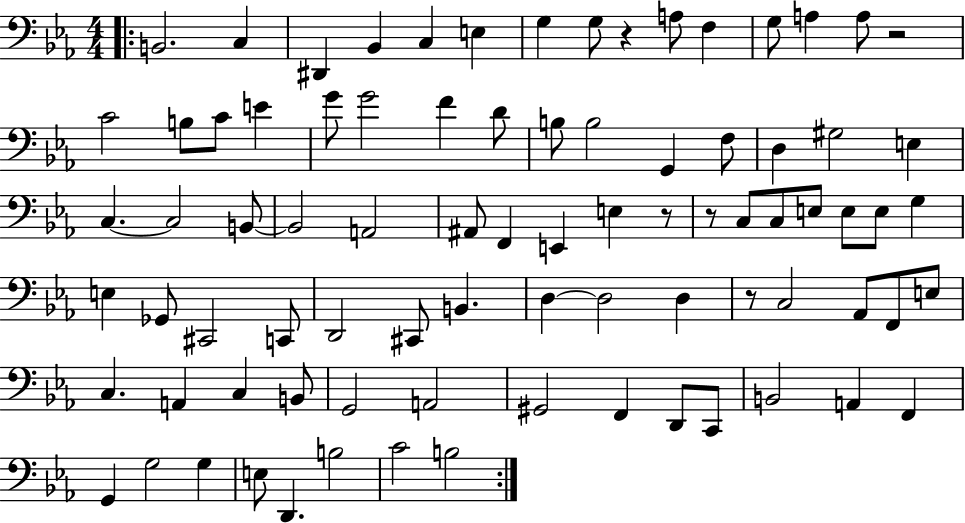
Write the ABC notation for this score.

X:1
T:
M:4/4
L:1/8
K:Eb clef=bass
|: =B,,6 C,2 | ^D,,2 B,,2 C,2 =E,2 | G,2 G, z2 =A, F,2 | G, =A,2 =A, z4 |
C4 =B, C =E2 | G G4 F2 D | =B, =B,4 G,,2 F, | D,2 ^G,4 =E,2 |
C,3- C,4 =B,,- | =B,,4 =A,,4 | ^A,, F,,2 =E,,2 =E,2 z | z C, C, =E, =E, =E, G,2 |
=E,2 _G,, ^C,,4 =C,, | D,,4 ^C,, =B,,3 | D,2- D,4 D,2 | z C,4 A,, F,, =E, |
C,3 =A,,2 C,2 =B,, | G,,4 =A,,4 | ^G,,4 F,,2 D,, C,, | =B,,4 =A,,2 F,,2 |
G,,2 G,4 G,2 | =E, D,,3 =B,4 | C4 =B,4 :|